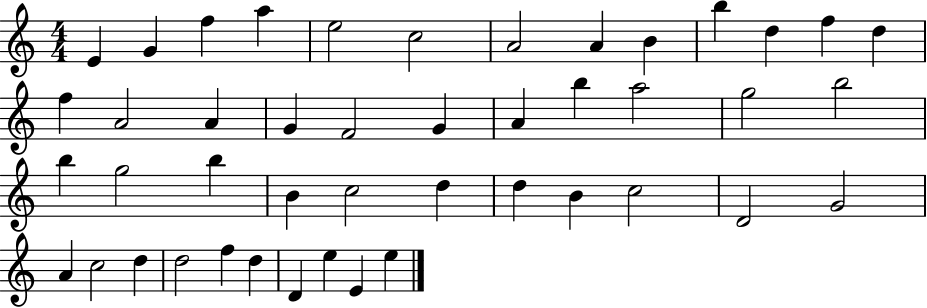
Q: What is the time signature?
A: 4/4